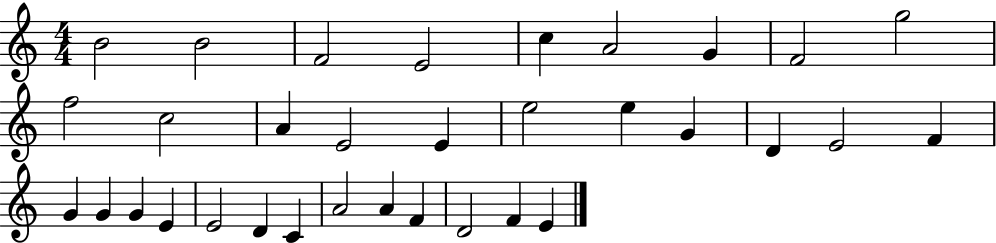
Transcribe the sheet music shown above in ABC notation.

X:1
T:
M:4/4
L:1/8
K:C
B4 B4 | F4 E4 | c2 A4 G2 | F4 g4 |
f4 c4 | A2 E4 E2 | e4 e2 G2 | D2 E4 F2 |
G2 G2 G2 E2 | E4 D2 C2 | A4 A2 F2 | D4 F2 E2 |]